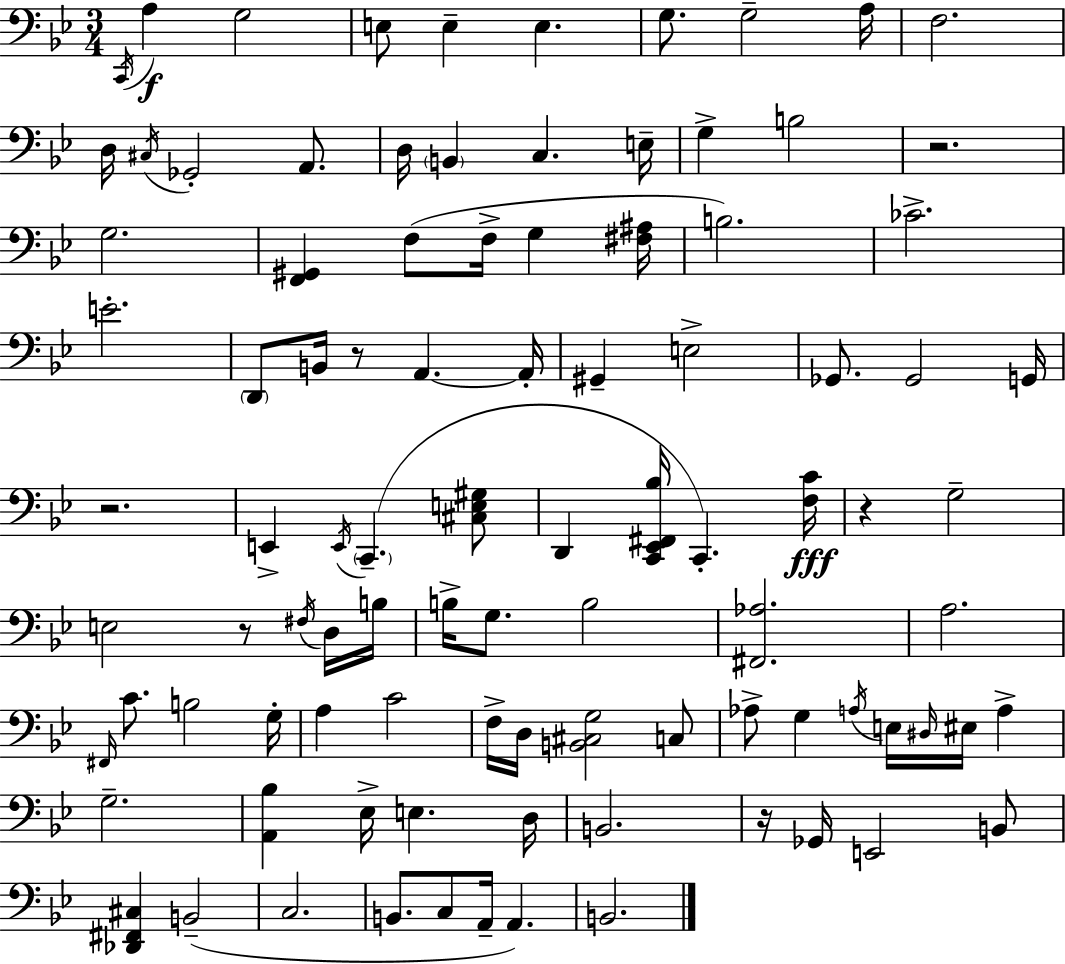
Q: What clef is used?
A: bass